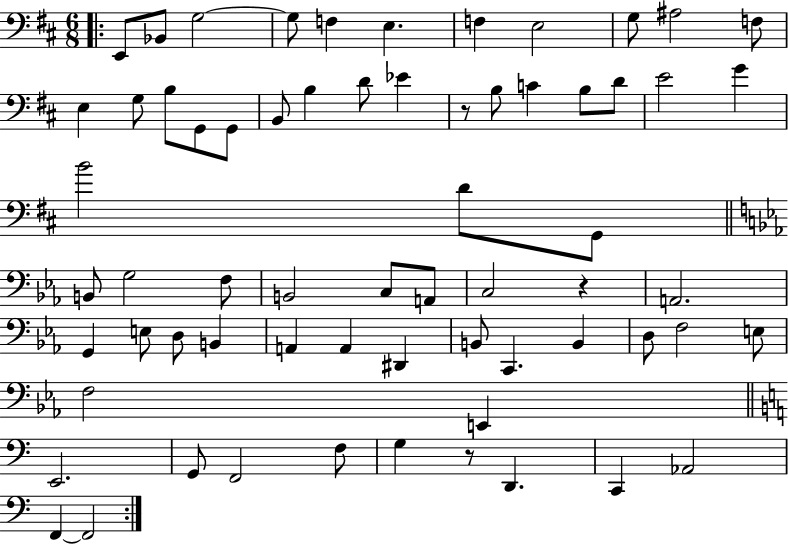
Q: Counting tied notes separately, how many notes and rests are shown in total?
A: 65